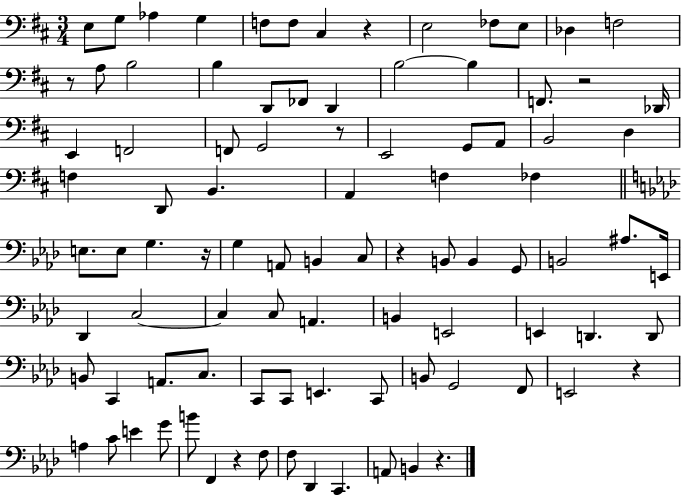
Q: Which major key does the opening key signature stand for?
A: D major